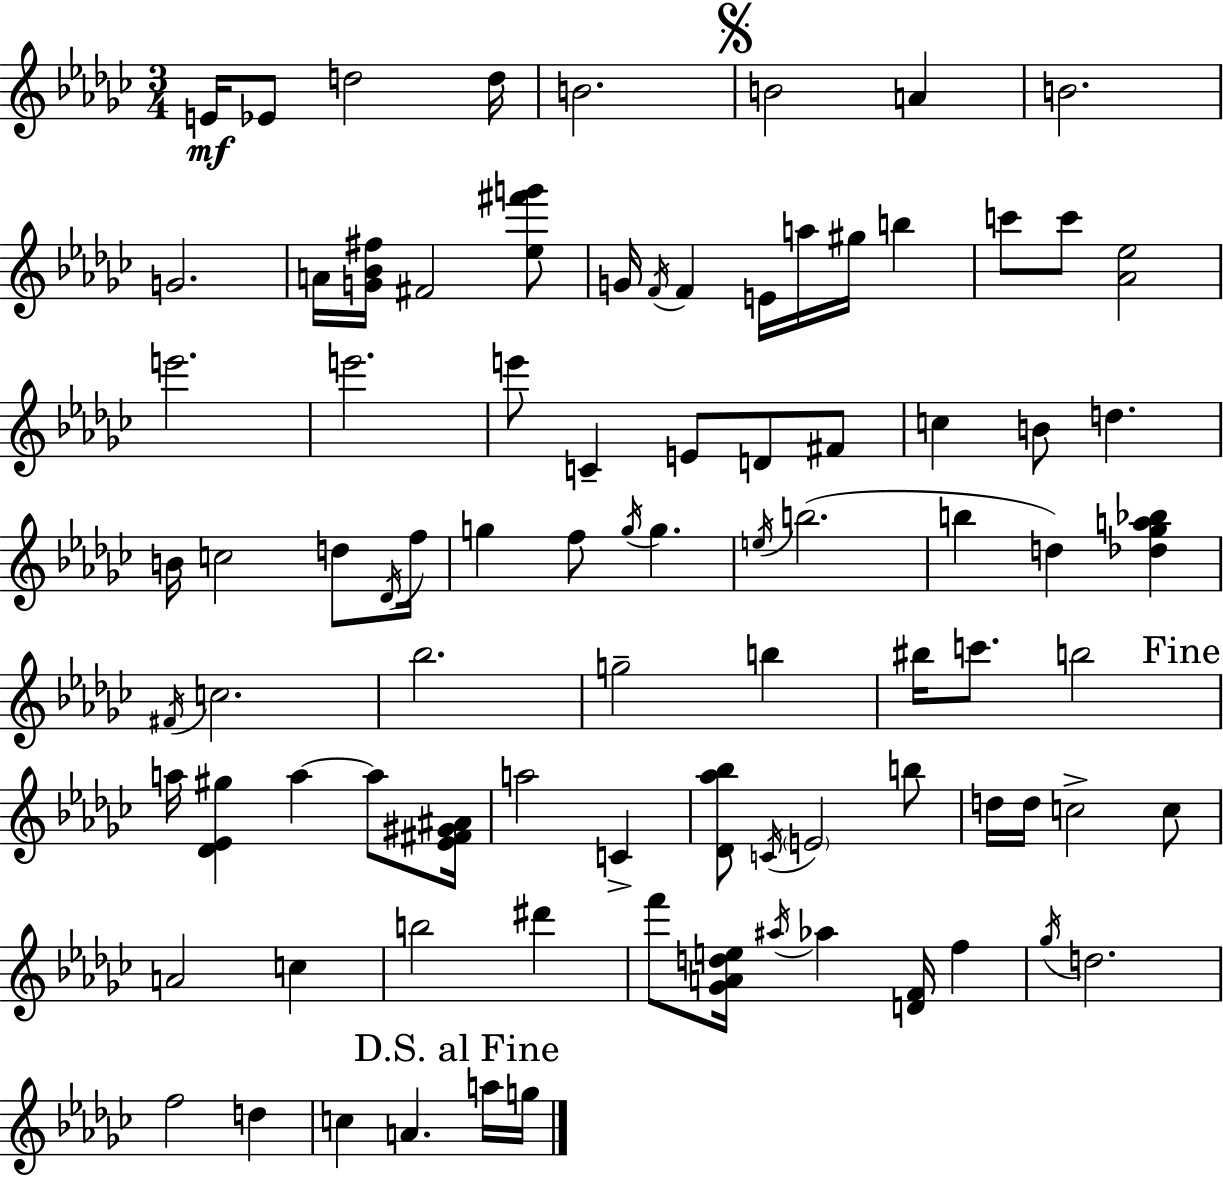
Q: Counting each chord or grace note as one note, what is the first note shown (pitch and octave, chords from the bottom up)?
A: E4